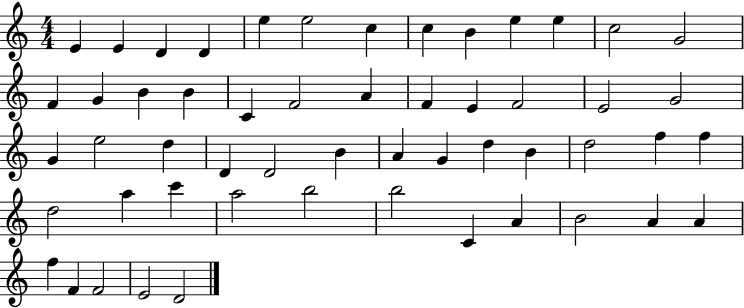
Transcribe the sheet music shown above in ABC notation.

X:1
T:
M:4/4
L:1/8
K:C
E2 E2 D2 D2 | e2 e4 c2 | c2 B2 e2 e2 | c4 G4 |
F2 G2 B2 B2 | C2 F4 A2 | F2 E2 F4 | E4 G4 |
G2 e4 d2 | D2 D4 B2 | A2 G2 d2 B2 | d4 f2 f2 |
d4 a2 c'2 | a4 b4 | b4 C2 A2 | B4 A2 A2 |
f2 F2 F4 | E4 D4 |]